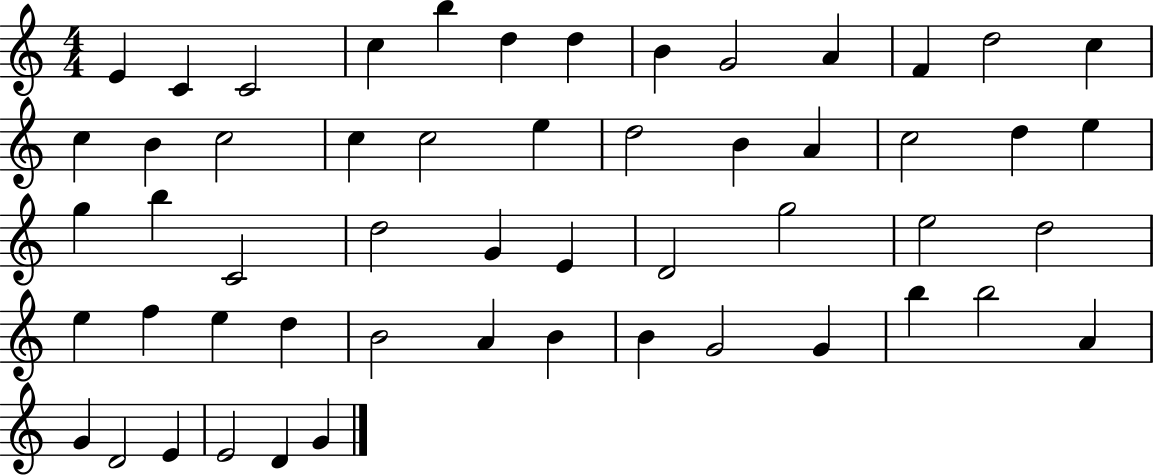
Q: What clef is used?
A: treble